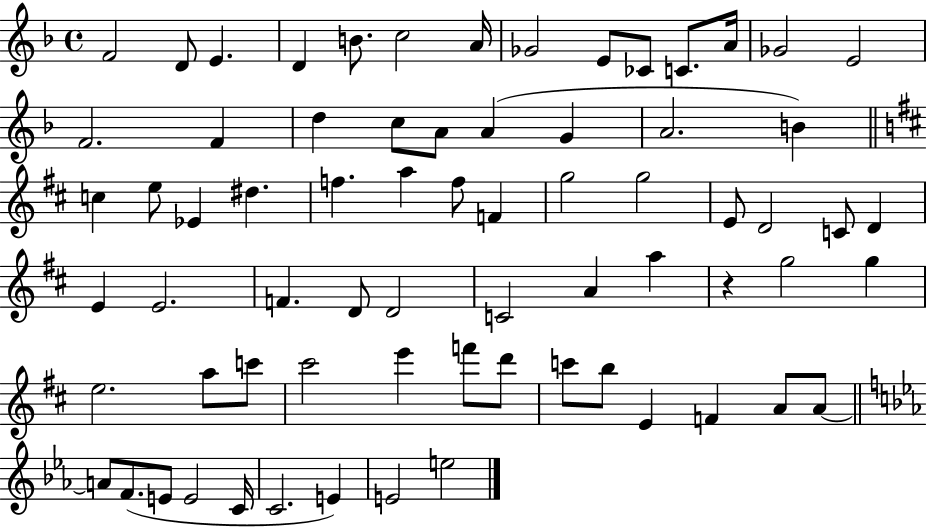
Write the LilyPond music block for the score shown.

{
  \clef treble
  \time 4/4
  \defaultTimeSignature
  \key f \major
  f'2 d'8 e'4. | d'4 b'8. c''2 a'16 | ges'2 e'8 ces'8 c'8. a'16 | ges'2 e'2 | \break f'2. f'4 | d''4 c''8 a'8 a'4( g'4 | a'2. b'4) | \bar "||" \break \key d \major c''4 e''8 ees'4 dis''4. | f''4. a''4 f''8 f'4 | g''2 g''2 | e'8 d'2 c'8 d'4 | \break e'4 e'2. | f'4. d'8 d'2 | c'2 a'4 a''4 | r4 g''2 g''4 | \break e''2. a''8 c'''8 | cis'''2 e'''4 f'''8 d'''8 | c'''8 b''8 e'4 f'4 a'8 a'8~ | \bar "||" \break \key ees \major a'8 f'8.( e'8 e'2 c'16 | c'2. e'4) | e'2 e''2 | \bar "|."
}